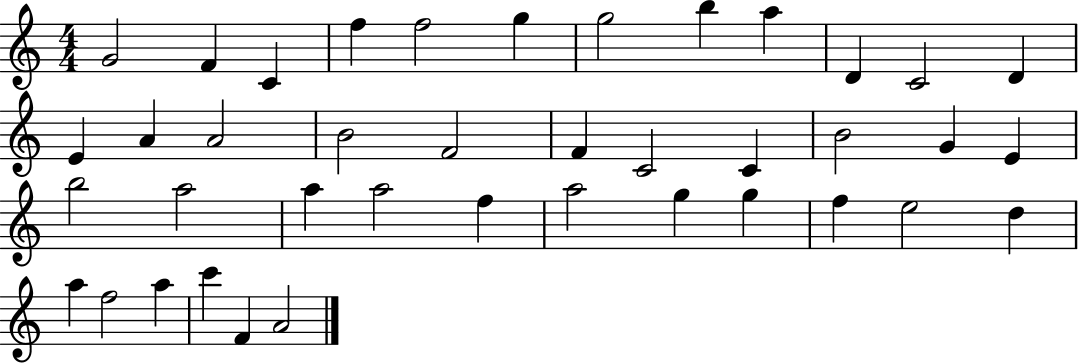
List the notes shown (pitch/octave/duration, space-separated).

G4/h F4/q C4/q F5/q F5/h G5/q G5/h B5/q A5/q D4/q C4/h D4/q E4/q A4/q A4/h B4/h F4/h F4/q C4/h C4/q B4/h G4/q E4/q B5/h A5/h A5/q A5/h F5/q A5/h G5/q G5/q F5/q E5/h D5/q A5/q F5/h A5/q C6/q F4/q A4/h